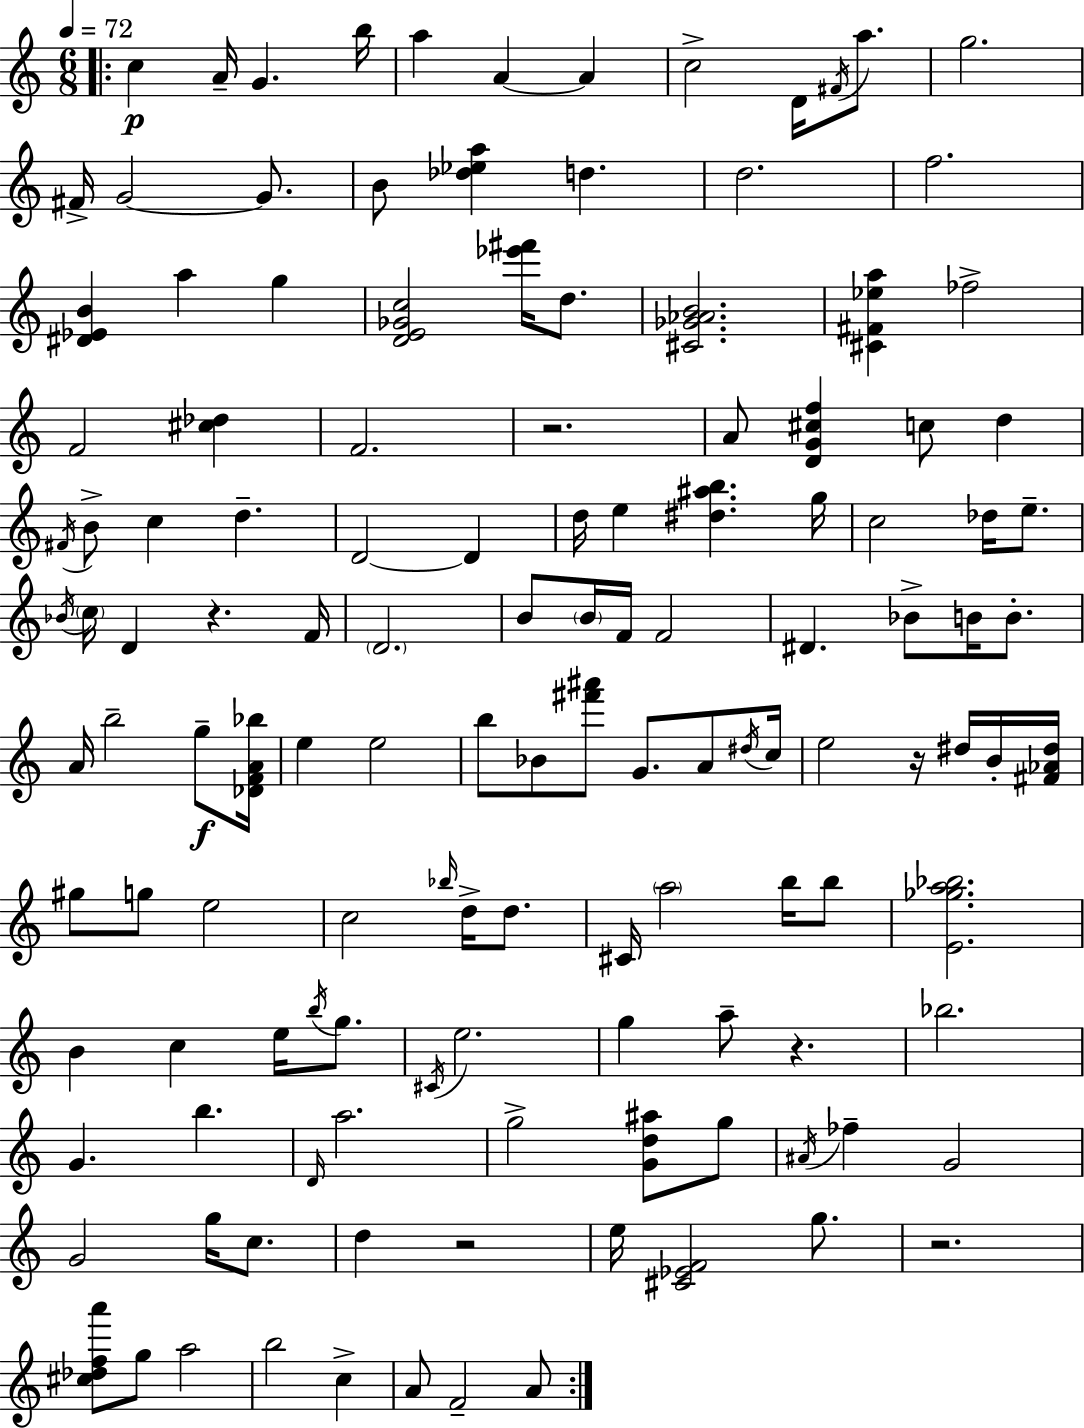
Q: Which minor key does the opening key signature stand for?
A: A minor